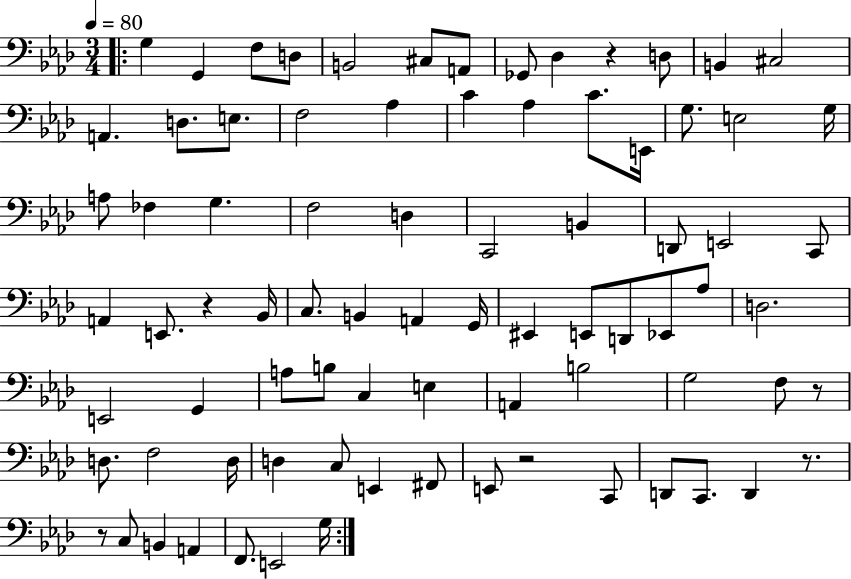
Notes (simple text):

G3/q G2/q F3/e D3/e B2/h C#3/e A2/e Gb2/e Db3/q R/q D3/e B2/q C#3/h A2/q. D3/e. E3/e. F3/h Ab3/q C4/q Ab3/q C4/e. E2/s G3/e. E3/h G3/s A3/e Fb3/q G3/q. F3/h D3/q C2/h B2/q D2/e E2/h C2/e A2/q E2/e. R/q Bb2/s C3/e. B2/q A2/q G2/s E#2/q E2/e D2/e Eb2/e Ab3/e D3/h. E2/h G2/q A3/e B3/e C3/q E3/q A2/q B3/h G3/h F3/e R/e D3/e. F3/h D3/s D3/q C3/e E2/q F#2/e E2/e R/h C2/e D2/e C2/e. D2/q R/e. R/e C3/e B2/q A2/q F2/e. E2/h G3/s